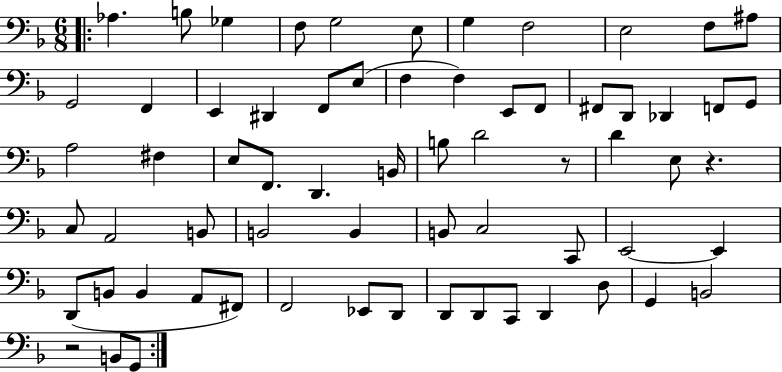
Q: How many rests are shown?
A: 3